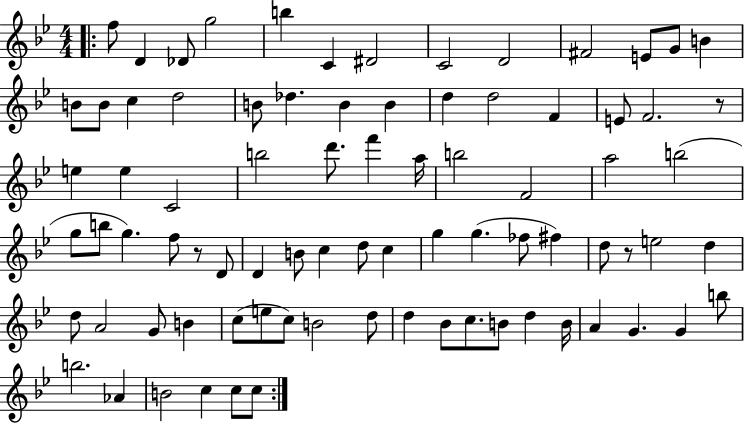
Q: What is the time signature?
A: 4/4